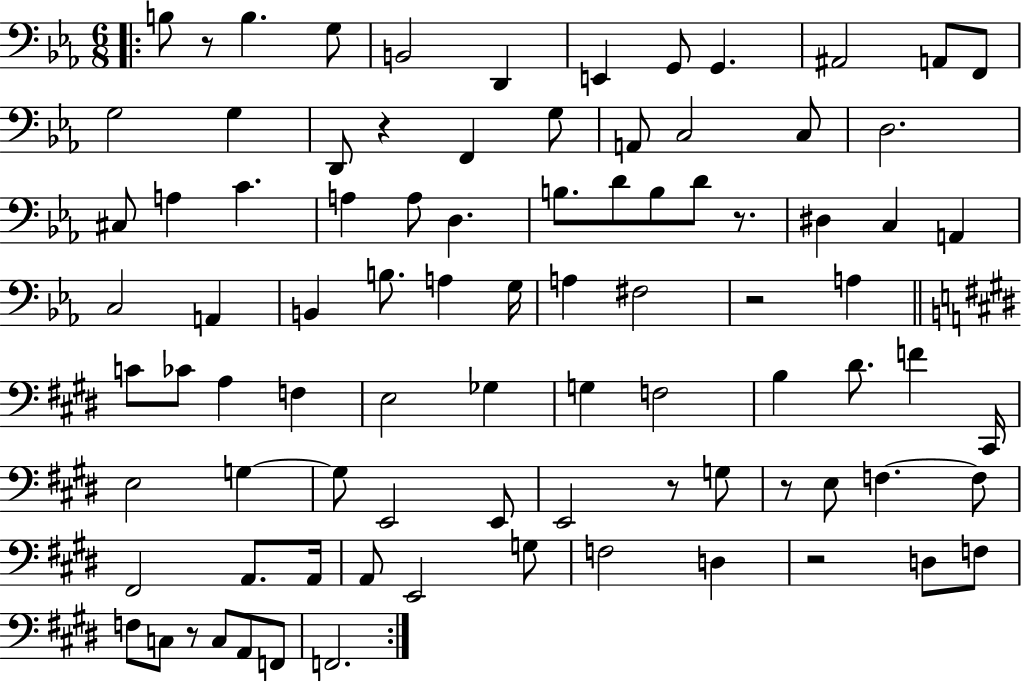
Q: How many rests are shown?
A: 8